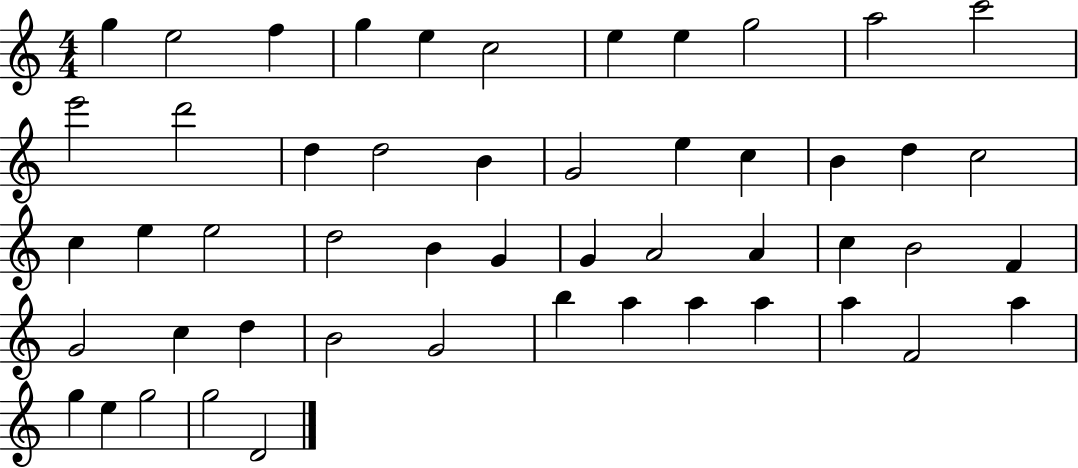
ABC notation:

X:1
T:
M:4/4
L:1/8
K:C
g2 e4 f2 | g2 e2 c4 | e2 e2 g4 | a4 c'4 |
e'4 d'4 | d2 d4 B2 | G4 e2 c2 | B2 d2 c4 |
c2 e2 e4 | d4 B2 G2 | G2 A4 A2 | c2 B4 F2 |
G4 c2 d2 | B4 G4 | b2 a2 a2 a2 | a2 F4 a2 |
g2 e2 g4 | g4 D4 |]